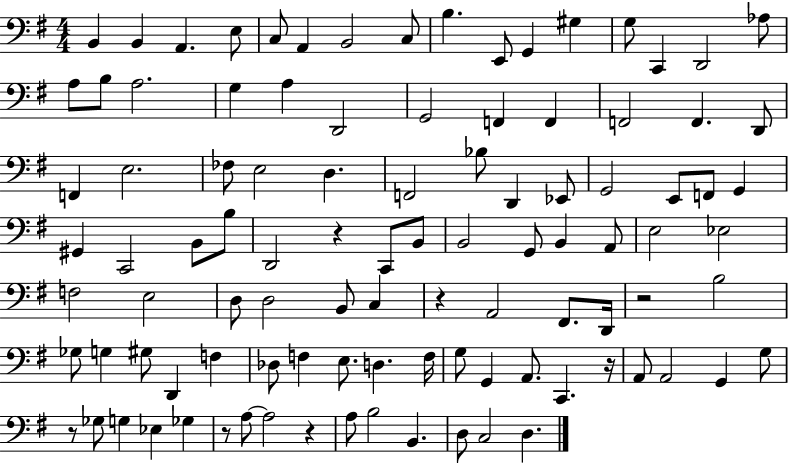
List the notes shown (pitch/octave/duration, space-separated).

B2/q B2/q A2/q. E3/e C3/e A2/q B2/h C3/e B3/q. E2/e G2/q G#3/q G3/e C2/q D2/h Ab3/e A3/e B3/e A3/h. G3/q A3/q D2/h G2/h F2/q F2/q F2/h F2/q. D2/e F2/q E3/h. Fb3/e E3/h D3/q. F2/h Bb3/e D2/q Eb2/e G2/h E2/e F2/e G2/q G#2/q C2/h B2/e B3/e D2/h R/q C2/e B2/e B2/h G2/e B2/q A2/e E3/h Eb3/h F3/h E3/h D3/e D3/h B2/e C3/q R/q A2/h F#2/e. D2/s R/h B3/h Gb3/e G3/q G#3/e D2/q F3/q Db3/e F3/q E3/e. D3/q. F3/s G3/e G2/q A2/e. C2/q. R/s A2/e A2/h G2/q G3/e R/e Gb3/e G3/q Eb3/q Gb3/q R/e A3/e A3/h R/q A3/e B3/h B2/q. D3/e C3/h D3/q.